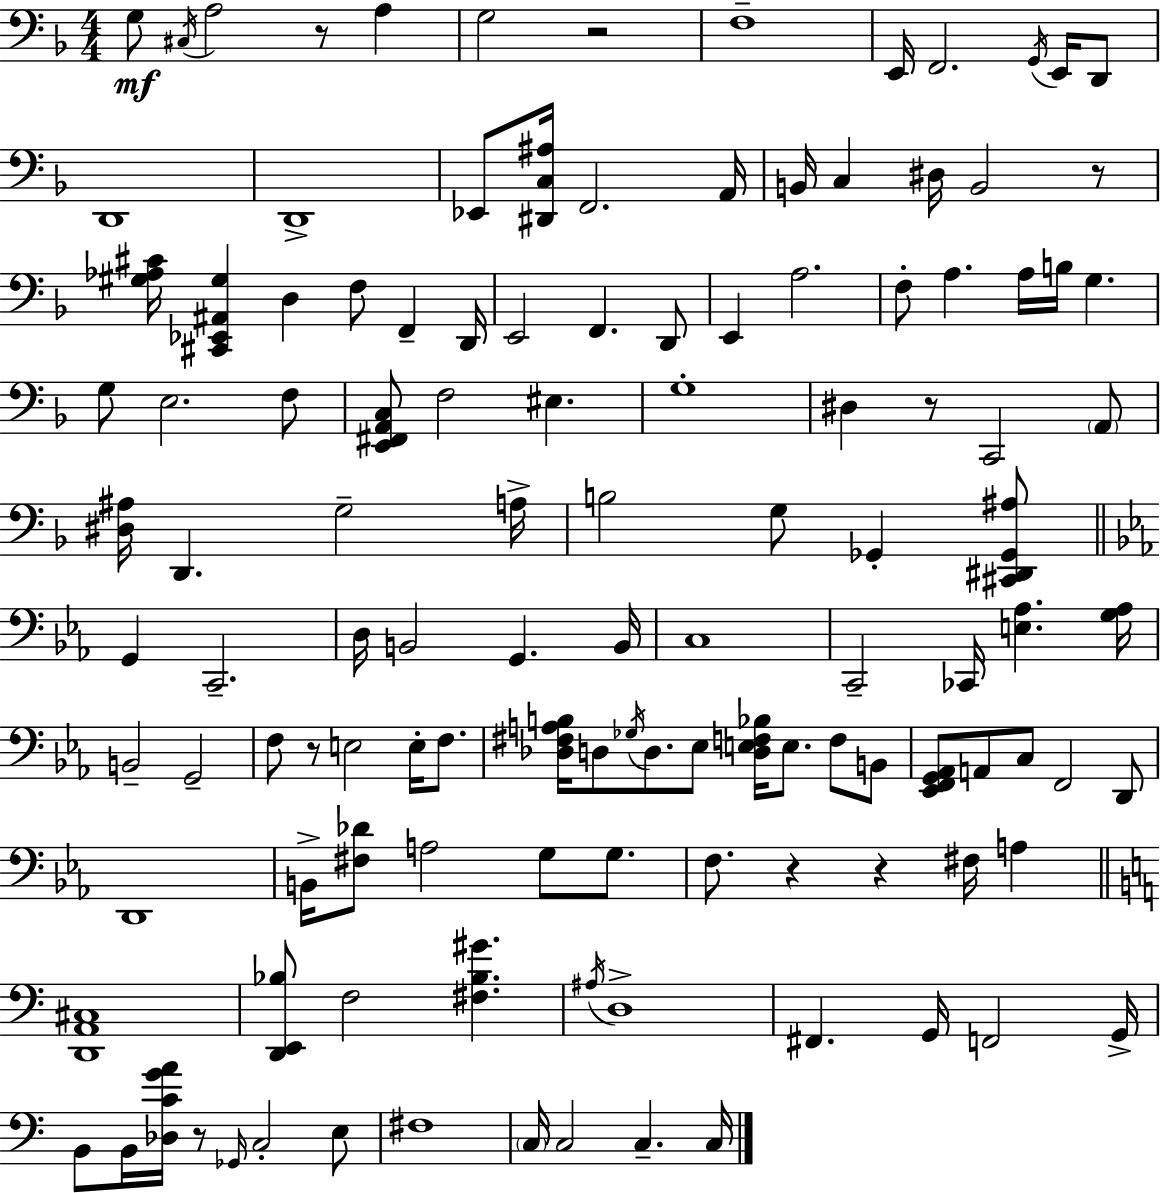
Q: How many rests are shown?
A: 8